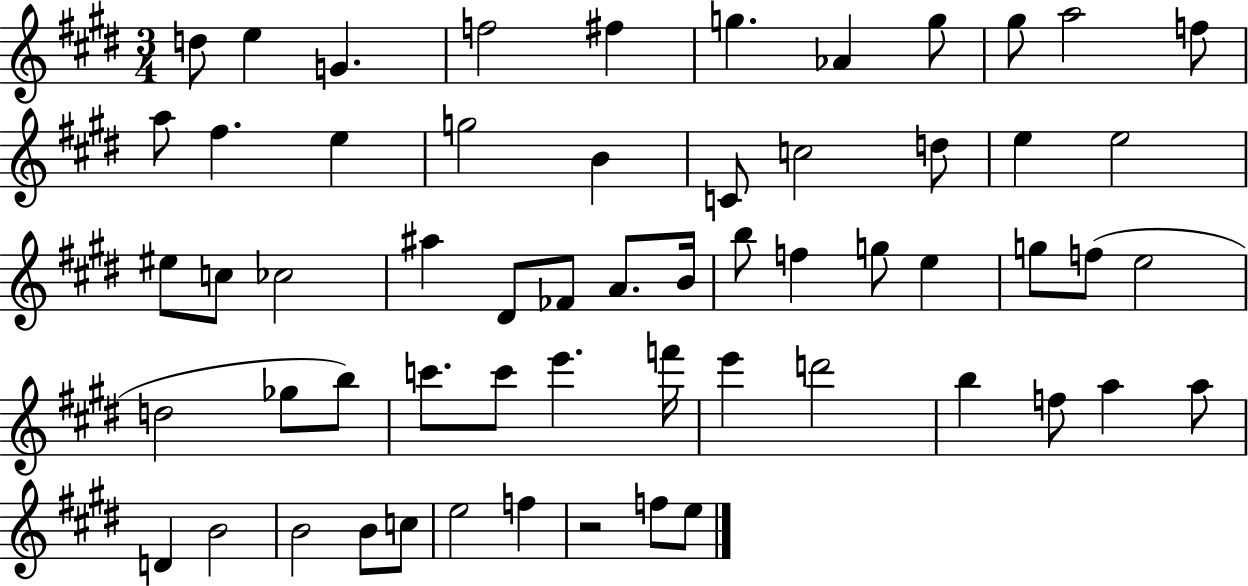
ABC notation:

X:1
T:
M:3/4
L:1/8
K:E
=d e2 =G3 | =f4 ^f2 | =g3 _A2 =g | g a4 =f |
a f3 e2 | =g4 B2 | =C =c4 =d | e2 e4 |
^e =c _c4 | ^a2 D _F =A3/2 B/2 | b =f2 =g e2 | =g (=f e4 |
=d4 _g b) | =c'3/2 =c' e'3 =f'/2 | e'2 =d'4 | b2 =f a2 a |
=D2 B4 | B4 B =c | e4 =f2 | z4 =f e |]